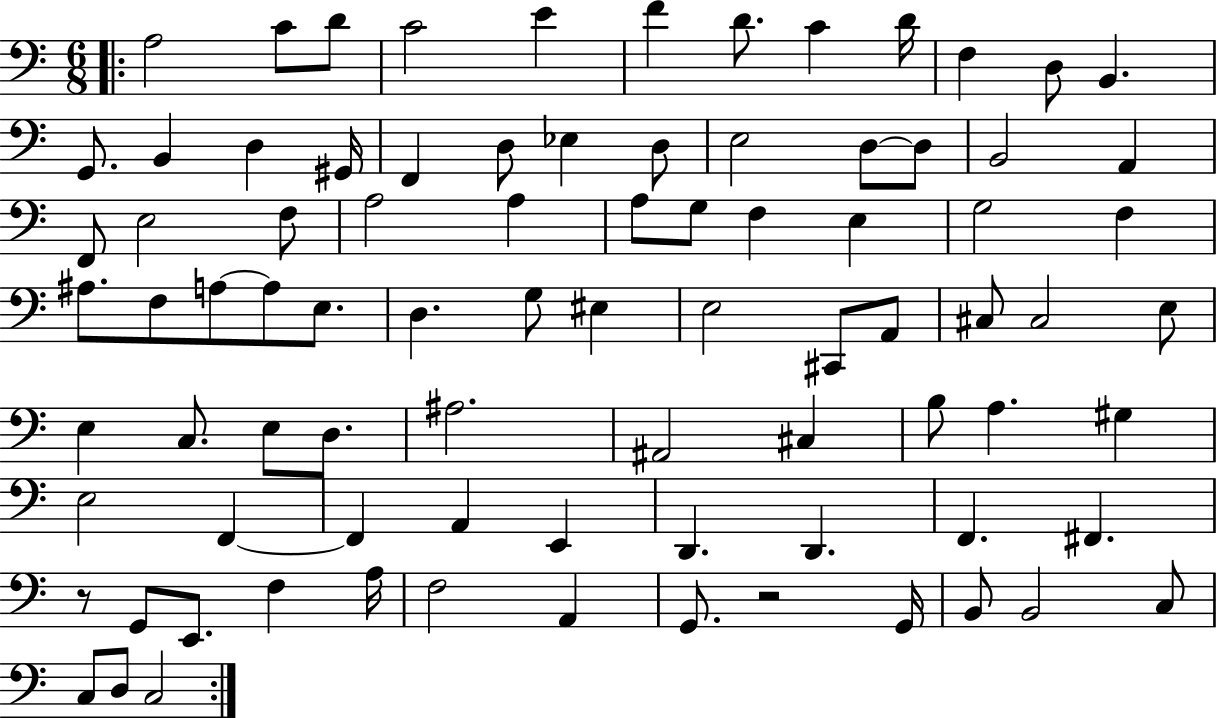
{
  \clef bass
  \numericTimeSignature
  \time 6/8
  \key c \major
  \repeat volta 2 { \bar ".|:" a2 c'8 d'8 | c'2 e'4 | f'4 d'8. c'4 d'16 | f4 d8 b,4. | \break g,8. b,4 d4 gis,16 | f,4 d8 ees4 d8 | e2 d8~ d8 | b,2 a,4 | \break f,8 e2 f8 | a2 a4 | a8 g8 f4 e4 | g2 f4 | \break ais8. f8 a8~ a8 e8. | d4. g8 eis4 | e2 cis,8 a,8 | cis8 cis2 e8 | \break e4 c8. e8 d8. | ais2. | ais,2 cis4 | b8 a4. gis4 | \break e2 f,4~ | f,4 a,4 e,4 | d,4. d,4. | f,4. fis,4. | \break r8 g,8 e,8. f4 a16 | f2 a,4 | g,8. r2 g,16 | b,8 b,2 c8 | \break c8 d8 c2 | }
}